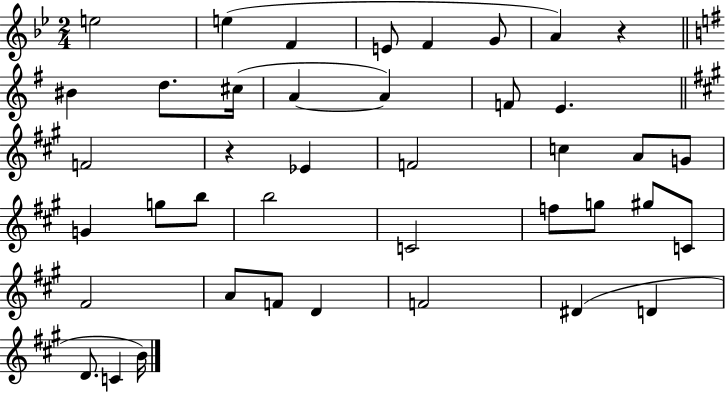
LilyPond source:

{
  \clef treble
  \numericTimeSignature
  \time 2/4
  \key bes \major
  e''2 | e''4( f'4 | e'8 f'4 g'8 | a'4) r4 | \break \bar "||" \break \key g \major bis'4 d''8. cis''16( | a'4~ a'4) | f'8 e'4. | \bar "||" \break \key a \major f'2 | r4 ees'4 | f'2 | c''4 a'8 g'8 | \break g'4 g''8 b''8 | b''2 | c'2 | f''8 g''8 gis''8 c'8 | \break fis'2 | a'8 f'8 d'4 | f'2 | dis'4( d'4 | \break d'8. c'4 b'16) | \bar "|."
}